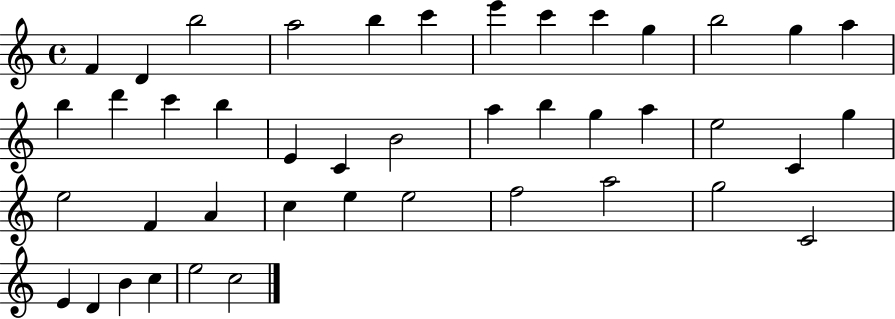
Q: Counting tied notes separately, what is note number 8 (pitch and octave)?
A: C6